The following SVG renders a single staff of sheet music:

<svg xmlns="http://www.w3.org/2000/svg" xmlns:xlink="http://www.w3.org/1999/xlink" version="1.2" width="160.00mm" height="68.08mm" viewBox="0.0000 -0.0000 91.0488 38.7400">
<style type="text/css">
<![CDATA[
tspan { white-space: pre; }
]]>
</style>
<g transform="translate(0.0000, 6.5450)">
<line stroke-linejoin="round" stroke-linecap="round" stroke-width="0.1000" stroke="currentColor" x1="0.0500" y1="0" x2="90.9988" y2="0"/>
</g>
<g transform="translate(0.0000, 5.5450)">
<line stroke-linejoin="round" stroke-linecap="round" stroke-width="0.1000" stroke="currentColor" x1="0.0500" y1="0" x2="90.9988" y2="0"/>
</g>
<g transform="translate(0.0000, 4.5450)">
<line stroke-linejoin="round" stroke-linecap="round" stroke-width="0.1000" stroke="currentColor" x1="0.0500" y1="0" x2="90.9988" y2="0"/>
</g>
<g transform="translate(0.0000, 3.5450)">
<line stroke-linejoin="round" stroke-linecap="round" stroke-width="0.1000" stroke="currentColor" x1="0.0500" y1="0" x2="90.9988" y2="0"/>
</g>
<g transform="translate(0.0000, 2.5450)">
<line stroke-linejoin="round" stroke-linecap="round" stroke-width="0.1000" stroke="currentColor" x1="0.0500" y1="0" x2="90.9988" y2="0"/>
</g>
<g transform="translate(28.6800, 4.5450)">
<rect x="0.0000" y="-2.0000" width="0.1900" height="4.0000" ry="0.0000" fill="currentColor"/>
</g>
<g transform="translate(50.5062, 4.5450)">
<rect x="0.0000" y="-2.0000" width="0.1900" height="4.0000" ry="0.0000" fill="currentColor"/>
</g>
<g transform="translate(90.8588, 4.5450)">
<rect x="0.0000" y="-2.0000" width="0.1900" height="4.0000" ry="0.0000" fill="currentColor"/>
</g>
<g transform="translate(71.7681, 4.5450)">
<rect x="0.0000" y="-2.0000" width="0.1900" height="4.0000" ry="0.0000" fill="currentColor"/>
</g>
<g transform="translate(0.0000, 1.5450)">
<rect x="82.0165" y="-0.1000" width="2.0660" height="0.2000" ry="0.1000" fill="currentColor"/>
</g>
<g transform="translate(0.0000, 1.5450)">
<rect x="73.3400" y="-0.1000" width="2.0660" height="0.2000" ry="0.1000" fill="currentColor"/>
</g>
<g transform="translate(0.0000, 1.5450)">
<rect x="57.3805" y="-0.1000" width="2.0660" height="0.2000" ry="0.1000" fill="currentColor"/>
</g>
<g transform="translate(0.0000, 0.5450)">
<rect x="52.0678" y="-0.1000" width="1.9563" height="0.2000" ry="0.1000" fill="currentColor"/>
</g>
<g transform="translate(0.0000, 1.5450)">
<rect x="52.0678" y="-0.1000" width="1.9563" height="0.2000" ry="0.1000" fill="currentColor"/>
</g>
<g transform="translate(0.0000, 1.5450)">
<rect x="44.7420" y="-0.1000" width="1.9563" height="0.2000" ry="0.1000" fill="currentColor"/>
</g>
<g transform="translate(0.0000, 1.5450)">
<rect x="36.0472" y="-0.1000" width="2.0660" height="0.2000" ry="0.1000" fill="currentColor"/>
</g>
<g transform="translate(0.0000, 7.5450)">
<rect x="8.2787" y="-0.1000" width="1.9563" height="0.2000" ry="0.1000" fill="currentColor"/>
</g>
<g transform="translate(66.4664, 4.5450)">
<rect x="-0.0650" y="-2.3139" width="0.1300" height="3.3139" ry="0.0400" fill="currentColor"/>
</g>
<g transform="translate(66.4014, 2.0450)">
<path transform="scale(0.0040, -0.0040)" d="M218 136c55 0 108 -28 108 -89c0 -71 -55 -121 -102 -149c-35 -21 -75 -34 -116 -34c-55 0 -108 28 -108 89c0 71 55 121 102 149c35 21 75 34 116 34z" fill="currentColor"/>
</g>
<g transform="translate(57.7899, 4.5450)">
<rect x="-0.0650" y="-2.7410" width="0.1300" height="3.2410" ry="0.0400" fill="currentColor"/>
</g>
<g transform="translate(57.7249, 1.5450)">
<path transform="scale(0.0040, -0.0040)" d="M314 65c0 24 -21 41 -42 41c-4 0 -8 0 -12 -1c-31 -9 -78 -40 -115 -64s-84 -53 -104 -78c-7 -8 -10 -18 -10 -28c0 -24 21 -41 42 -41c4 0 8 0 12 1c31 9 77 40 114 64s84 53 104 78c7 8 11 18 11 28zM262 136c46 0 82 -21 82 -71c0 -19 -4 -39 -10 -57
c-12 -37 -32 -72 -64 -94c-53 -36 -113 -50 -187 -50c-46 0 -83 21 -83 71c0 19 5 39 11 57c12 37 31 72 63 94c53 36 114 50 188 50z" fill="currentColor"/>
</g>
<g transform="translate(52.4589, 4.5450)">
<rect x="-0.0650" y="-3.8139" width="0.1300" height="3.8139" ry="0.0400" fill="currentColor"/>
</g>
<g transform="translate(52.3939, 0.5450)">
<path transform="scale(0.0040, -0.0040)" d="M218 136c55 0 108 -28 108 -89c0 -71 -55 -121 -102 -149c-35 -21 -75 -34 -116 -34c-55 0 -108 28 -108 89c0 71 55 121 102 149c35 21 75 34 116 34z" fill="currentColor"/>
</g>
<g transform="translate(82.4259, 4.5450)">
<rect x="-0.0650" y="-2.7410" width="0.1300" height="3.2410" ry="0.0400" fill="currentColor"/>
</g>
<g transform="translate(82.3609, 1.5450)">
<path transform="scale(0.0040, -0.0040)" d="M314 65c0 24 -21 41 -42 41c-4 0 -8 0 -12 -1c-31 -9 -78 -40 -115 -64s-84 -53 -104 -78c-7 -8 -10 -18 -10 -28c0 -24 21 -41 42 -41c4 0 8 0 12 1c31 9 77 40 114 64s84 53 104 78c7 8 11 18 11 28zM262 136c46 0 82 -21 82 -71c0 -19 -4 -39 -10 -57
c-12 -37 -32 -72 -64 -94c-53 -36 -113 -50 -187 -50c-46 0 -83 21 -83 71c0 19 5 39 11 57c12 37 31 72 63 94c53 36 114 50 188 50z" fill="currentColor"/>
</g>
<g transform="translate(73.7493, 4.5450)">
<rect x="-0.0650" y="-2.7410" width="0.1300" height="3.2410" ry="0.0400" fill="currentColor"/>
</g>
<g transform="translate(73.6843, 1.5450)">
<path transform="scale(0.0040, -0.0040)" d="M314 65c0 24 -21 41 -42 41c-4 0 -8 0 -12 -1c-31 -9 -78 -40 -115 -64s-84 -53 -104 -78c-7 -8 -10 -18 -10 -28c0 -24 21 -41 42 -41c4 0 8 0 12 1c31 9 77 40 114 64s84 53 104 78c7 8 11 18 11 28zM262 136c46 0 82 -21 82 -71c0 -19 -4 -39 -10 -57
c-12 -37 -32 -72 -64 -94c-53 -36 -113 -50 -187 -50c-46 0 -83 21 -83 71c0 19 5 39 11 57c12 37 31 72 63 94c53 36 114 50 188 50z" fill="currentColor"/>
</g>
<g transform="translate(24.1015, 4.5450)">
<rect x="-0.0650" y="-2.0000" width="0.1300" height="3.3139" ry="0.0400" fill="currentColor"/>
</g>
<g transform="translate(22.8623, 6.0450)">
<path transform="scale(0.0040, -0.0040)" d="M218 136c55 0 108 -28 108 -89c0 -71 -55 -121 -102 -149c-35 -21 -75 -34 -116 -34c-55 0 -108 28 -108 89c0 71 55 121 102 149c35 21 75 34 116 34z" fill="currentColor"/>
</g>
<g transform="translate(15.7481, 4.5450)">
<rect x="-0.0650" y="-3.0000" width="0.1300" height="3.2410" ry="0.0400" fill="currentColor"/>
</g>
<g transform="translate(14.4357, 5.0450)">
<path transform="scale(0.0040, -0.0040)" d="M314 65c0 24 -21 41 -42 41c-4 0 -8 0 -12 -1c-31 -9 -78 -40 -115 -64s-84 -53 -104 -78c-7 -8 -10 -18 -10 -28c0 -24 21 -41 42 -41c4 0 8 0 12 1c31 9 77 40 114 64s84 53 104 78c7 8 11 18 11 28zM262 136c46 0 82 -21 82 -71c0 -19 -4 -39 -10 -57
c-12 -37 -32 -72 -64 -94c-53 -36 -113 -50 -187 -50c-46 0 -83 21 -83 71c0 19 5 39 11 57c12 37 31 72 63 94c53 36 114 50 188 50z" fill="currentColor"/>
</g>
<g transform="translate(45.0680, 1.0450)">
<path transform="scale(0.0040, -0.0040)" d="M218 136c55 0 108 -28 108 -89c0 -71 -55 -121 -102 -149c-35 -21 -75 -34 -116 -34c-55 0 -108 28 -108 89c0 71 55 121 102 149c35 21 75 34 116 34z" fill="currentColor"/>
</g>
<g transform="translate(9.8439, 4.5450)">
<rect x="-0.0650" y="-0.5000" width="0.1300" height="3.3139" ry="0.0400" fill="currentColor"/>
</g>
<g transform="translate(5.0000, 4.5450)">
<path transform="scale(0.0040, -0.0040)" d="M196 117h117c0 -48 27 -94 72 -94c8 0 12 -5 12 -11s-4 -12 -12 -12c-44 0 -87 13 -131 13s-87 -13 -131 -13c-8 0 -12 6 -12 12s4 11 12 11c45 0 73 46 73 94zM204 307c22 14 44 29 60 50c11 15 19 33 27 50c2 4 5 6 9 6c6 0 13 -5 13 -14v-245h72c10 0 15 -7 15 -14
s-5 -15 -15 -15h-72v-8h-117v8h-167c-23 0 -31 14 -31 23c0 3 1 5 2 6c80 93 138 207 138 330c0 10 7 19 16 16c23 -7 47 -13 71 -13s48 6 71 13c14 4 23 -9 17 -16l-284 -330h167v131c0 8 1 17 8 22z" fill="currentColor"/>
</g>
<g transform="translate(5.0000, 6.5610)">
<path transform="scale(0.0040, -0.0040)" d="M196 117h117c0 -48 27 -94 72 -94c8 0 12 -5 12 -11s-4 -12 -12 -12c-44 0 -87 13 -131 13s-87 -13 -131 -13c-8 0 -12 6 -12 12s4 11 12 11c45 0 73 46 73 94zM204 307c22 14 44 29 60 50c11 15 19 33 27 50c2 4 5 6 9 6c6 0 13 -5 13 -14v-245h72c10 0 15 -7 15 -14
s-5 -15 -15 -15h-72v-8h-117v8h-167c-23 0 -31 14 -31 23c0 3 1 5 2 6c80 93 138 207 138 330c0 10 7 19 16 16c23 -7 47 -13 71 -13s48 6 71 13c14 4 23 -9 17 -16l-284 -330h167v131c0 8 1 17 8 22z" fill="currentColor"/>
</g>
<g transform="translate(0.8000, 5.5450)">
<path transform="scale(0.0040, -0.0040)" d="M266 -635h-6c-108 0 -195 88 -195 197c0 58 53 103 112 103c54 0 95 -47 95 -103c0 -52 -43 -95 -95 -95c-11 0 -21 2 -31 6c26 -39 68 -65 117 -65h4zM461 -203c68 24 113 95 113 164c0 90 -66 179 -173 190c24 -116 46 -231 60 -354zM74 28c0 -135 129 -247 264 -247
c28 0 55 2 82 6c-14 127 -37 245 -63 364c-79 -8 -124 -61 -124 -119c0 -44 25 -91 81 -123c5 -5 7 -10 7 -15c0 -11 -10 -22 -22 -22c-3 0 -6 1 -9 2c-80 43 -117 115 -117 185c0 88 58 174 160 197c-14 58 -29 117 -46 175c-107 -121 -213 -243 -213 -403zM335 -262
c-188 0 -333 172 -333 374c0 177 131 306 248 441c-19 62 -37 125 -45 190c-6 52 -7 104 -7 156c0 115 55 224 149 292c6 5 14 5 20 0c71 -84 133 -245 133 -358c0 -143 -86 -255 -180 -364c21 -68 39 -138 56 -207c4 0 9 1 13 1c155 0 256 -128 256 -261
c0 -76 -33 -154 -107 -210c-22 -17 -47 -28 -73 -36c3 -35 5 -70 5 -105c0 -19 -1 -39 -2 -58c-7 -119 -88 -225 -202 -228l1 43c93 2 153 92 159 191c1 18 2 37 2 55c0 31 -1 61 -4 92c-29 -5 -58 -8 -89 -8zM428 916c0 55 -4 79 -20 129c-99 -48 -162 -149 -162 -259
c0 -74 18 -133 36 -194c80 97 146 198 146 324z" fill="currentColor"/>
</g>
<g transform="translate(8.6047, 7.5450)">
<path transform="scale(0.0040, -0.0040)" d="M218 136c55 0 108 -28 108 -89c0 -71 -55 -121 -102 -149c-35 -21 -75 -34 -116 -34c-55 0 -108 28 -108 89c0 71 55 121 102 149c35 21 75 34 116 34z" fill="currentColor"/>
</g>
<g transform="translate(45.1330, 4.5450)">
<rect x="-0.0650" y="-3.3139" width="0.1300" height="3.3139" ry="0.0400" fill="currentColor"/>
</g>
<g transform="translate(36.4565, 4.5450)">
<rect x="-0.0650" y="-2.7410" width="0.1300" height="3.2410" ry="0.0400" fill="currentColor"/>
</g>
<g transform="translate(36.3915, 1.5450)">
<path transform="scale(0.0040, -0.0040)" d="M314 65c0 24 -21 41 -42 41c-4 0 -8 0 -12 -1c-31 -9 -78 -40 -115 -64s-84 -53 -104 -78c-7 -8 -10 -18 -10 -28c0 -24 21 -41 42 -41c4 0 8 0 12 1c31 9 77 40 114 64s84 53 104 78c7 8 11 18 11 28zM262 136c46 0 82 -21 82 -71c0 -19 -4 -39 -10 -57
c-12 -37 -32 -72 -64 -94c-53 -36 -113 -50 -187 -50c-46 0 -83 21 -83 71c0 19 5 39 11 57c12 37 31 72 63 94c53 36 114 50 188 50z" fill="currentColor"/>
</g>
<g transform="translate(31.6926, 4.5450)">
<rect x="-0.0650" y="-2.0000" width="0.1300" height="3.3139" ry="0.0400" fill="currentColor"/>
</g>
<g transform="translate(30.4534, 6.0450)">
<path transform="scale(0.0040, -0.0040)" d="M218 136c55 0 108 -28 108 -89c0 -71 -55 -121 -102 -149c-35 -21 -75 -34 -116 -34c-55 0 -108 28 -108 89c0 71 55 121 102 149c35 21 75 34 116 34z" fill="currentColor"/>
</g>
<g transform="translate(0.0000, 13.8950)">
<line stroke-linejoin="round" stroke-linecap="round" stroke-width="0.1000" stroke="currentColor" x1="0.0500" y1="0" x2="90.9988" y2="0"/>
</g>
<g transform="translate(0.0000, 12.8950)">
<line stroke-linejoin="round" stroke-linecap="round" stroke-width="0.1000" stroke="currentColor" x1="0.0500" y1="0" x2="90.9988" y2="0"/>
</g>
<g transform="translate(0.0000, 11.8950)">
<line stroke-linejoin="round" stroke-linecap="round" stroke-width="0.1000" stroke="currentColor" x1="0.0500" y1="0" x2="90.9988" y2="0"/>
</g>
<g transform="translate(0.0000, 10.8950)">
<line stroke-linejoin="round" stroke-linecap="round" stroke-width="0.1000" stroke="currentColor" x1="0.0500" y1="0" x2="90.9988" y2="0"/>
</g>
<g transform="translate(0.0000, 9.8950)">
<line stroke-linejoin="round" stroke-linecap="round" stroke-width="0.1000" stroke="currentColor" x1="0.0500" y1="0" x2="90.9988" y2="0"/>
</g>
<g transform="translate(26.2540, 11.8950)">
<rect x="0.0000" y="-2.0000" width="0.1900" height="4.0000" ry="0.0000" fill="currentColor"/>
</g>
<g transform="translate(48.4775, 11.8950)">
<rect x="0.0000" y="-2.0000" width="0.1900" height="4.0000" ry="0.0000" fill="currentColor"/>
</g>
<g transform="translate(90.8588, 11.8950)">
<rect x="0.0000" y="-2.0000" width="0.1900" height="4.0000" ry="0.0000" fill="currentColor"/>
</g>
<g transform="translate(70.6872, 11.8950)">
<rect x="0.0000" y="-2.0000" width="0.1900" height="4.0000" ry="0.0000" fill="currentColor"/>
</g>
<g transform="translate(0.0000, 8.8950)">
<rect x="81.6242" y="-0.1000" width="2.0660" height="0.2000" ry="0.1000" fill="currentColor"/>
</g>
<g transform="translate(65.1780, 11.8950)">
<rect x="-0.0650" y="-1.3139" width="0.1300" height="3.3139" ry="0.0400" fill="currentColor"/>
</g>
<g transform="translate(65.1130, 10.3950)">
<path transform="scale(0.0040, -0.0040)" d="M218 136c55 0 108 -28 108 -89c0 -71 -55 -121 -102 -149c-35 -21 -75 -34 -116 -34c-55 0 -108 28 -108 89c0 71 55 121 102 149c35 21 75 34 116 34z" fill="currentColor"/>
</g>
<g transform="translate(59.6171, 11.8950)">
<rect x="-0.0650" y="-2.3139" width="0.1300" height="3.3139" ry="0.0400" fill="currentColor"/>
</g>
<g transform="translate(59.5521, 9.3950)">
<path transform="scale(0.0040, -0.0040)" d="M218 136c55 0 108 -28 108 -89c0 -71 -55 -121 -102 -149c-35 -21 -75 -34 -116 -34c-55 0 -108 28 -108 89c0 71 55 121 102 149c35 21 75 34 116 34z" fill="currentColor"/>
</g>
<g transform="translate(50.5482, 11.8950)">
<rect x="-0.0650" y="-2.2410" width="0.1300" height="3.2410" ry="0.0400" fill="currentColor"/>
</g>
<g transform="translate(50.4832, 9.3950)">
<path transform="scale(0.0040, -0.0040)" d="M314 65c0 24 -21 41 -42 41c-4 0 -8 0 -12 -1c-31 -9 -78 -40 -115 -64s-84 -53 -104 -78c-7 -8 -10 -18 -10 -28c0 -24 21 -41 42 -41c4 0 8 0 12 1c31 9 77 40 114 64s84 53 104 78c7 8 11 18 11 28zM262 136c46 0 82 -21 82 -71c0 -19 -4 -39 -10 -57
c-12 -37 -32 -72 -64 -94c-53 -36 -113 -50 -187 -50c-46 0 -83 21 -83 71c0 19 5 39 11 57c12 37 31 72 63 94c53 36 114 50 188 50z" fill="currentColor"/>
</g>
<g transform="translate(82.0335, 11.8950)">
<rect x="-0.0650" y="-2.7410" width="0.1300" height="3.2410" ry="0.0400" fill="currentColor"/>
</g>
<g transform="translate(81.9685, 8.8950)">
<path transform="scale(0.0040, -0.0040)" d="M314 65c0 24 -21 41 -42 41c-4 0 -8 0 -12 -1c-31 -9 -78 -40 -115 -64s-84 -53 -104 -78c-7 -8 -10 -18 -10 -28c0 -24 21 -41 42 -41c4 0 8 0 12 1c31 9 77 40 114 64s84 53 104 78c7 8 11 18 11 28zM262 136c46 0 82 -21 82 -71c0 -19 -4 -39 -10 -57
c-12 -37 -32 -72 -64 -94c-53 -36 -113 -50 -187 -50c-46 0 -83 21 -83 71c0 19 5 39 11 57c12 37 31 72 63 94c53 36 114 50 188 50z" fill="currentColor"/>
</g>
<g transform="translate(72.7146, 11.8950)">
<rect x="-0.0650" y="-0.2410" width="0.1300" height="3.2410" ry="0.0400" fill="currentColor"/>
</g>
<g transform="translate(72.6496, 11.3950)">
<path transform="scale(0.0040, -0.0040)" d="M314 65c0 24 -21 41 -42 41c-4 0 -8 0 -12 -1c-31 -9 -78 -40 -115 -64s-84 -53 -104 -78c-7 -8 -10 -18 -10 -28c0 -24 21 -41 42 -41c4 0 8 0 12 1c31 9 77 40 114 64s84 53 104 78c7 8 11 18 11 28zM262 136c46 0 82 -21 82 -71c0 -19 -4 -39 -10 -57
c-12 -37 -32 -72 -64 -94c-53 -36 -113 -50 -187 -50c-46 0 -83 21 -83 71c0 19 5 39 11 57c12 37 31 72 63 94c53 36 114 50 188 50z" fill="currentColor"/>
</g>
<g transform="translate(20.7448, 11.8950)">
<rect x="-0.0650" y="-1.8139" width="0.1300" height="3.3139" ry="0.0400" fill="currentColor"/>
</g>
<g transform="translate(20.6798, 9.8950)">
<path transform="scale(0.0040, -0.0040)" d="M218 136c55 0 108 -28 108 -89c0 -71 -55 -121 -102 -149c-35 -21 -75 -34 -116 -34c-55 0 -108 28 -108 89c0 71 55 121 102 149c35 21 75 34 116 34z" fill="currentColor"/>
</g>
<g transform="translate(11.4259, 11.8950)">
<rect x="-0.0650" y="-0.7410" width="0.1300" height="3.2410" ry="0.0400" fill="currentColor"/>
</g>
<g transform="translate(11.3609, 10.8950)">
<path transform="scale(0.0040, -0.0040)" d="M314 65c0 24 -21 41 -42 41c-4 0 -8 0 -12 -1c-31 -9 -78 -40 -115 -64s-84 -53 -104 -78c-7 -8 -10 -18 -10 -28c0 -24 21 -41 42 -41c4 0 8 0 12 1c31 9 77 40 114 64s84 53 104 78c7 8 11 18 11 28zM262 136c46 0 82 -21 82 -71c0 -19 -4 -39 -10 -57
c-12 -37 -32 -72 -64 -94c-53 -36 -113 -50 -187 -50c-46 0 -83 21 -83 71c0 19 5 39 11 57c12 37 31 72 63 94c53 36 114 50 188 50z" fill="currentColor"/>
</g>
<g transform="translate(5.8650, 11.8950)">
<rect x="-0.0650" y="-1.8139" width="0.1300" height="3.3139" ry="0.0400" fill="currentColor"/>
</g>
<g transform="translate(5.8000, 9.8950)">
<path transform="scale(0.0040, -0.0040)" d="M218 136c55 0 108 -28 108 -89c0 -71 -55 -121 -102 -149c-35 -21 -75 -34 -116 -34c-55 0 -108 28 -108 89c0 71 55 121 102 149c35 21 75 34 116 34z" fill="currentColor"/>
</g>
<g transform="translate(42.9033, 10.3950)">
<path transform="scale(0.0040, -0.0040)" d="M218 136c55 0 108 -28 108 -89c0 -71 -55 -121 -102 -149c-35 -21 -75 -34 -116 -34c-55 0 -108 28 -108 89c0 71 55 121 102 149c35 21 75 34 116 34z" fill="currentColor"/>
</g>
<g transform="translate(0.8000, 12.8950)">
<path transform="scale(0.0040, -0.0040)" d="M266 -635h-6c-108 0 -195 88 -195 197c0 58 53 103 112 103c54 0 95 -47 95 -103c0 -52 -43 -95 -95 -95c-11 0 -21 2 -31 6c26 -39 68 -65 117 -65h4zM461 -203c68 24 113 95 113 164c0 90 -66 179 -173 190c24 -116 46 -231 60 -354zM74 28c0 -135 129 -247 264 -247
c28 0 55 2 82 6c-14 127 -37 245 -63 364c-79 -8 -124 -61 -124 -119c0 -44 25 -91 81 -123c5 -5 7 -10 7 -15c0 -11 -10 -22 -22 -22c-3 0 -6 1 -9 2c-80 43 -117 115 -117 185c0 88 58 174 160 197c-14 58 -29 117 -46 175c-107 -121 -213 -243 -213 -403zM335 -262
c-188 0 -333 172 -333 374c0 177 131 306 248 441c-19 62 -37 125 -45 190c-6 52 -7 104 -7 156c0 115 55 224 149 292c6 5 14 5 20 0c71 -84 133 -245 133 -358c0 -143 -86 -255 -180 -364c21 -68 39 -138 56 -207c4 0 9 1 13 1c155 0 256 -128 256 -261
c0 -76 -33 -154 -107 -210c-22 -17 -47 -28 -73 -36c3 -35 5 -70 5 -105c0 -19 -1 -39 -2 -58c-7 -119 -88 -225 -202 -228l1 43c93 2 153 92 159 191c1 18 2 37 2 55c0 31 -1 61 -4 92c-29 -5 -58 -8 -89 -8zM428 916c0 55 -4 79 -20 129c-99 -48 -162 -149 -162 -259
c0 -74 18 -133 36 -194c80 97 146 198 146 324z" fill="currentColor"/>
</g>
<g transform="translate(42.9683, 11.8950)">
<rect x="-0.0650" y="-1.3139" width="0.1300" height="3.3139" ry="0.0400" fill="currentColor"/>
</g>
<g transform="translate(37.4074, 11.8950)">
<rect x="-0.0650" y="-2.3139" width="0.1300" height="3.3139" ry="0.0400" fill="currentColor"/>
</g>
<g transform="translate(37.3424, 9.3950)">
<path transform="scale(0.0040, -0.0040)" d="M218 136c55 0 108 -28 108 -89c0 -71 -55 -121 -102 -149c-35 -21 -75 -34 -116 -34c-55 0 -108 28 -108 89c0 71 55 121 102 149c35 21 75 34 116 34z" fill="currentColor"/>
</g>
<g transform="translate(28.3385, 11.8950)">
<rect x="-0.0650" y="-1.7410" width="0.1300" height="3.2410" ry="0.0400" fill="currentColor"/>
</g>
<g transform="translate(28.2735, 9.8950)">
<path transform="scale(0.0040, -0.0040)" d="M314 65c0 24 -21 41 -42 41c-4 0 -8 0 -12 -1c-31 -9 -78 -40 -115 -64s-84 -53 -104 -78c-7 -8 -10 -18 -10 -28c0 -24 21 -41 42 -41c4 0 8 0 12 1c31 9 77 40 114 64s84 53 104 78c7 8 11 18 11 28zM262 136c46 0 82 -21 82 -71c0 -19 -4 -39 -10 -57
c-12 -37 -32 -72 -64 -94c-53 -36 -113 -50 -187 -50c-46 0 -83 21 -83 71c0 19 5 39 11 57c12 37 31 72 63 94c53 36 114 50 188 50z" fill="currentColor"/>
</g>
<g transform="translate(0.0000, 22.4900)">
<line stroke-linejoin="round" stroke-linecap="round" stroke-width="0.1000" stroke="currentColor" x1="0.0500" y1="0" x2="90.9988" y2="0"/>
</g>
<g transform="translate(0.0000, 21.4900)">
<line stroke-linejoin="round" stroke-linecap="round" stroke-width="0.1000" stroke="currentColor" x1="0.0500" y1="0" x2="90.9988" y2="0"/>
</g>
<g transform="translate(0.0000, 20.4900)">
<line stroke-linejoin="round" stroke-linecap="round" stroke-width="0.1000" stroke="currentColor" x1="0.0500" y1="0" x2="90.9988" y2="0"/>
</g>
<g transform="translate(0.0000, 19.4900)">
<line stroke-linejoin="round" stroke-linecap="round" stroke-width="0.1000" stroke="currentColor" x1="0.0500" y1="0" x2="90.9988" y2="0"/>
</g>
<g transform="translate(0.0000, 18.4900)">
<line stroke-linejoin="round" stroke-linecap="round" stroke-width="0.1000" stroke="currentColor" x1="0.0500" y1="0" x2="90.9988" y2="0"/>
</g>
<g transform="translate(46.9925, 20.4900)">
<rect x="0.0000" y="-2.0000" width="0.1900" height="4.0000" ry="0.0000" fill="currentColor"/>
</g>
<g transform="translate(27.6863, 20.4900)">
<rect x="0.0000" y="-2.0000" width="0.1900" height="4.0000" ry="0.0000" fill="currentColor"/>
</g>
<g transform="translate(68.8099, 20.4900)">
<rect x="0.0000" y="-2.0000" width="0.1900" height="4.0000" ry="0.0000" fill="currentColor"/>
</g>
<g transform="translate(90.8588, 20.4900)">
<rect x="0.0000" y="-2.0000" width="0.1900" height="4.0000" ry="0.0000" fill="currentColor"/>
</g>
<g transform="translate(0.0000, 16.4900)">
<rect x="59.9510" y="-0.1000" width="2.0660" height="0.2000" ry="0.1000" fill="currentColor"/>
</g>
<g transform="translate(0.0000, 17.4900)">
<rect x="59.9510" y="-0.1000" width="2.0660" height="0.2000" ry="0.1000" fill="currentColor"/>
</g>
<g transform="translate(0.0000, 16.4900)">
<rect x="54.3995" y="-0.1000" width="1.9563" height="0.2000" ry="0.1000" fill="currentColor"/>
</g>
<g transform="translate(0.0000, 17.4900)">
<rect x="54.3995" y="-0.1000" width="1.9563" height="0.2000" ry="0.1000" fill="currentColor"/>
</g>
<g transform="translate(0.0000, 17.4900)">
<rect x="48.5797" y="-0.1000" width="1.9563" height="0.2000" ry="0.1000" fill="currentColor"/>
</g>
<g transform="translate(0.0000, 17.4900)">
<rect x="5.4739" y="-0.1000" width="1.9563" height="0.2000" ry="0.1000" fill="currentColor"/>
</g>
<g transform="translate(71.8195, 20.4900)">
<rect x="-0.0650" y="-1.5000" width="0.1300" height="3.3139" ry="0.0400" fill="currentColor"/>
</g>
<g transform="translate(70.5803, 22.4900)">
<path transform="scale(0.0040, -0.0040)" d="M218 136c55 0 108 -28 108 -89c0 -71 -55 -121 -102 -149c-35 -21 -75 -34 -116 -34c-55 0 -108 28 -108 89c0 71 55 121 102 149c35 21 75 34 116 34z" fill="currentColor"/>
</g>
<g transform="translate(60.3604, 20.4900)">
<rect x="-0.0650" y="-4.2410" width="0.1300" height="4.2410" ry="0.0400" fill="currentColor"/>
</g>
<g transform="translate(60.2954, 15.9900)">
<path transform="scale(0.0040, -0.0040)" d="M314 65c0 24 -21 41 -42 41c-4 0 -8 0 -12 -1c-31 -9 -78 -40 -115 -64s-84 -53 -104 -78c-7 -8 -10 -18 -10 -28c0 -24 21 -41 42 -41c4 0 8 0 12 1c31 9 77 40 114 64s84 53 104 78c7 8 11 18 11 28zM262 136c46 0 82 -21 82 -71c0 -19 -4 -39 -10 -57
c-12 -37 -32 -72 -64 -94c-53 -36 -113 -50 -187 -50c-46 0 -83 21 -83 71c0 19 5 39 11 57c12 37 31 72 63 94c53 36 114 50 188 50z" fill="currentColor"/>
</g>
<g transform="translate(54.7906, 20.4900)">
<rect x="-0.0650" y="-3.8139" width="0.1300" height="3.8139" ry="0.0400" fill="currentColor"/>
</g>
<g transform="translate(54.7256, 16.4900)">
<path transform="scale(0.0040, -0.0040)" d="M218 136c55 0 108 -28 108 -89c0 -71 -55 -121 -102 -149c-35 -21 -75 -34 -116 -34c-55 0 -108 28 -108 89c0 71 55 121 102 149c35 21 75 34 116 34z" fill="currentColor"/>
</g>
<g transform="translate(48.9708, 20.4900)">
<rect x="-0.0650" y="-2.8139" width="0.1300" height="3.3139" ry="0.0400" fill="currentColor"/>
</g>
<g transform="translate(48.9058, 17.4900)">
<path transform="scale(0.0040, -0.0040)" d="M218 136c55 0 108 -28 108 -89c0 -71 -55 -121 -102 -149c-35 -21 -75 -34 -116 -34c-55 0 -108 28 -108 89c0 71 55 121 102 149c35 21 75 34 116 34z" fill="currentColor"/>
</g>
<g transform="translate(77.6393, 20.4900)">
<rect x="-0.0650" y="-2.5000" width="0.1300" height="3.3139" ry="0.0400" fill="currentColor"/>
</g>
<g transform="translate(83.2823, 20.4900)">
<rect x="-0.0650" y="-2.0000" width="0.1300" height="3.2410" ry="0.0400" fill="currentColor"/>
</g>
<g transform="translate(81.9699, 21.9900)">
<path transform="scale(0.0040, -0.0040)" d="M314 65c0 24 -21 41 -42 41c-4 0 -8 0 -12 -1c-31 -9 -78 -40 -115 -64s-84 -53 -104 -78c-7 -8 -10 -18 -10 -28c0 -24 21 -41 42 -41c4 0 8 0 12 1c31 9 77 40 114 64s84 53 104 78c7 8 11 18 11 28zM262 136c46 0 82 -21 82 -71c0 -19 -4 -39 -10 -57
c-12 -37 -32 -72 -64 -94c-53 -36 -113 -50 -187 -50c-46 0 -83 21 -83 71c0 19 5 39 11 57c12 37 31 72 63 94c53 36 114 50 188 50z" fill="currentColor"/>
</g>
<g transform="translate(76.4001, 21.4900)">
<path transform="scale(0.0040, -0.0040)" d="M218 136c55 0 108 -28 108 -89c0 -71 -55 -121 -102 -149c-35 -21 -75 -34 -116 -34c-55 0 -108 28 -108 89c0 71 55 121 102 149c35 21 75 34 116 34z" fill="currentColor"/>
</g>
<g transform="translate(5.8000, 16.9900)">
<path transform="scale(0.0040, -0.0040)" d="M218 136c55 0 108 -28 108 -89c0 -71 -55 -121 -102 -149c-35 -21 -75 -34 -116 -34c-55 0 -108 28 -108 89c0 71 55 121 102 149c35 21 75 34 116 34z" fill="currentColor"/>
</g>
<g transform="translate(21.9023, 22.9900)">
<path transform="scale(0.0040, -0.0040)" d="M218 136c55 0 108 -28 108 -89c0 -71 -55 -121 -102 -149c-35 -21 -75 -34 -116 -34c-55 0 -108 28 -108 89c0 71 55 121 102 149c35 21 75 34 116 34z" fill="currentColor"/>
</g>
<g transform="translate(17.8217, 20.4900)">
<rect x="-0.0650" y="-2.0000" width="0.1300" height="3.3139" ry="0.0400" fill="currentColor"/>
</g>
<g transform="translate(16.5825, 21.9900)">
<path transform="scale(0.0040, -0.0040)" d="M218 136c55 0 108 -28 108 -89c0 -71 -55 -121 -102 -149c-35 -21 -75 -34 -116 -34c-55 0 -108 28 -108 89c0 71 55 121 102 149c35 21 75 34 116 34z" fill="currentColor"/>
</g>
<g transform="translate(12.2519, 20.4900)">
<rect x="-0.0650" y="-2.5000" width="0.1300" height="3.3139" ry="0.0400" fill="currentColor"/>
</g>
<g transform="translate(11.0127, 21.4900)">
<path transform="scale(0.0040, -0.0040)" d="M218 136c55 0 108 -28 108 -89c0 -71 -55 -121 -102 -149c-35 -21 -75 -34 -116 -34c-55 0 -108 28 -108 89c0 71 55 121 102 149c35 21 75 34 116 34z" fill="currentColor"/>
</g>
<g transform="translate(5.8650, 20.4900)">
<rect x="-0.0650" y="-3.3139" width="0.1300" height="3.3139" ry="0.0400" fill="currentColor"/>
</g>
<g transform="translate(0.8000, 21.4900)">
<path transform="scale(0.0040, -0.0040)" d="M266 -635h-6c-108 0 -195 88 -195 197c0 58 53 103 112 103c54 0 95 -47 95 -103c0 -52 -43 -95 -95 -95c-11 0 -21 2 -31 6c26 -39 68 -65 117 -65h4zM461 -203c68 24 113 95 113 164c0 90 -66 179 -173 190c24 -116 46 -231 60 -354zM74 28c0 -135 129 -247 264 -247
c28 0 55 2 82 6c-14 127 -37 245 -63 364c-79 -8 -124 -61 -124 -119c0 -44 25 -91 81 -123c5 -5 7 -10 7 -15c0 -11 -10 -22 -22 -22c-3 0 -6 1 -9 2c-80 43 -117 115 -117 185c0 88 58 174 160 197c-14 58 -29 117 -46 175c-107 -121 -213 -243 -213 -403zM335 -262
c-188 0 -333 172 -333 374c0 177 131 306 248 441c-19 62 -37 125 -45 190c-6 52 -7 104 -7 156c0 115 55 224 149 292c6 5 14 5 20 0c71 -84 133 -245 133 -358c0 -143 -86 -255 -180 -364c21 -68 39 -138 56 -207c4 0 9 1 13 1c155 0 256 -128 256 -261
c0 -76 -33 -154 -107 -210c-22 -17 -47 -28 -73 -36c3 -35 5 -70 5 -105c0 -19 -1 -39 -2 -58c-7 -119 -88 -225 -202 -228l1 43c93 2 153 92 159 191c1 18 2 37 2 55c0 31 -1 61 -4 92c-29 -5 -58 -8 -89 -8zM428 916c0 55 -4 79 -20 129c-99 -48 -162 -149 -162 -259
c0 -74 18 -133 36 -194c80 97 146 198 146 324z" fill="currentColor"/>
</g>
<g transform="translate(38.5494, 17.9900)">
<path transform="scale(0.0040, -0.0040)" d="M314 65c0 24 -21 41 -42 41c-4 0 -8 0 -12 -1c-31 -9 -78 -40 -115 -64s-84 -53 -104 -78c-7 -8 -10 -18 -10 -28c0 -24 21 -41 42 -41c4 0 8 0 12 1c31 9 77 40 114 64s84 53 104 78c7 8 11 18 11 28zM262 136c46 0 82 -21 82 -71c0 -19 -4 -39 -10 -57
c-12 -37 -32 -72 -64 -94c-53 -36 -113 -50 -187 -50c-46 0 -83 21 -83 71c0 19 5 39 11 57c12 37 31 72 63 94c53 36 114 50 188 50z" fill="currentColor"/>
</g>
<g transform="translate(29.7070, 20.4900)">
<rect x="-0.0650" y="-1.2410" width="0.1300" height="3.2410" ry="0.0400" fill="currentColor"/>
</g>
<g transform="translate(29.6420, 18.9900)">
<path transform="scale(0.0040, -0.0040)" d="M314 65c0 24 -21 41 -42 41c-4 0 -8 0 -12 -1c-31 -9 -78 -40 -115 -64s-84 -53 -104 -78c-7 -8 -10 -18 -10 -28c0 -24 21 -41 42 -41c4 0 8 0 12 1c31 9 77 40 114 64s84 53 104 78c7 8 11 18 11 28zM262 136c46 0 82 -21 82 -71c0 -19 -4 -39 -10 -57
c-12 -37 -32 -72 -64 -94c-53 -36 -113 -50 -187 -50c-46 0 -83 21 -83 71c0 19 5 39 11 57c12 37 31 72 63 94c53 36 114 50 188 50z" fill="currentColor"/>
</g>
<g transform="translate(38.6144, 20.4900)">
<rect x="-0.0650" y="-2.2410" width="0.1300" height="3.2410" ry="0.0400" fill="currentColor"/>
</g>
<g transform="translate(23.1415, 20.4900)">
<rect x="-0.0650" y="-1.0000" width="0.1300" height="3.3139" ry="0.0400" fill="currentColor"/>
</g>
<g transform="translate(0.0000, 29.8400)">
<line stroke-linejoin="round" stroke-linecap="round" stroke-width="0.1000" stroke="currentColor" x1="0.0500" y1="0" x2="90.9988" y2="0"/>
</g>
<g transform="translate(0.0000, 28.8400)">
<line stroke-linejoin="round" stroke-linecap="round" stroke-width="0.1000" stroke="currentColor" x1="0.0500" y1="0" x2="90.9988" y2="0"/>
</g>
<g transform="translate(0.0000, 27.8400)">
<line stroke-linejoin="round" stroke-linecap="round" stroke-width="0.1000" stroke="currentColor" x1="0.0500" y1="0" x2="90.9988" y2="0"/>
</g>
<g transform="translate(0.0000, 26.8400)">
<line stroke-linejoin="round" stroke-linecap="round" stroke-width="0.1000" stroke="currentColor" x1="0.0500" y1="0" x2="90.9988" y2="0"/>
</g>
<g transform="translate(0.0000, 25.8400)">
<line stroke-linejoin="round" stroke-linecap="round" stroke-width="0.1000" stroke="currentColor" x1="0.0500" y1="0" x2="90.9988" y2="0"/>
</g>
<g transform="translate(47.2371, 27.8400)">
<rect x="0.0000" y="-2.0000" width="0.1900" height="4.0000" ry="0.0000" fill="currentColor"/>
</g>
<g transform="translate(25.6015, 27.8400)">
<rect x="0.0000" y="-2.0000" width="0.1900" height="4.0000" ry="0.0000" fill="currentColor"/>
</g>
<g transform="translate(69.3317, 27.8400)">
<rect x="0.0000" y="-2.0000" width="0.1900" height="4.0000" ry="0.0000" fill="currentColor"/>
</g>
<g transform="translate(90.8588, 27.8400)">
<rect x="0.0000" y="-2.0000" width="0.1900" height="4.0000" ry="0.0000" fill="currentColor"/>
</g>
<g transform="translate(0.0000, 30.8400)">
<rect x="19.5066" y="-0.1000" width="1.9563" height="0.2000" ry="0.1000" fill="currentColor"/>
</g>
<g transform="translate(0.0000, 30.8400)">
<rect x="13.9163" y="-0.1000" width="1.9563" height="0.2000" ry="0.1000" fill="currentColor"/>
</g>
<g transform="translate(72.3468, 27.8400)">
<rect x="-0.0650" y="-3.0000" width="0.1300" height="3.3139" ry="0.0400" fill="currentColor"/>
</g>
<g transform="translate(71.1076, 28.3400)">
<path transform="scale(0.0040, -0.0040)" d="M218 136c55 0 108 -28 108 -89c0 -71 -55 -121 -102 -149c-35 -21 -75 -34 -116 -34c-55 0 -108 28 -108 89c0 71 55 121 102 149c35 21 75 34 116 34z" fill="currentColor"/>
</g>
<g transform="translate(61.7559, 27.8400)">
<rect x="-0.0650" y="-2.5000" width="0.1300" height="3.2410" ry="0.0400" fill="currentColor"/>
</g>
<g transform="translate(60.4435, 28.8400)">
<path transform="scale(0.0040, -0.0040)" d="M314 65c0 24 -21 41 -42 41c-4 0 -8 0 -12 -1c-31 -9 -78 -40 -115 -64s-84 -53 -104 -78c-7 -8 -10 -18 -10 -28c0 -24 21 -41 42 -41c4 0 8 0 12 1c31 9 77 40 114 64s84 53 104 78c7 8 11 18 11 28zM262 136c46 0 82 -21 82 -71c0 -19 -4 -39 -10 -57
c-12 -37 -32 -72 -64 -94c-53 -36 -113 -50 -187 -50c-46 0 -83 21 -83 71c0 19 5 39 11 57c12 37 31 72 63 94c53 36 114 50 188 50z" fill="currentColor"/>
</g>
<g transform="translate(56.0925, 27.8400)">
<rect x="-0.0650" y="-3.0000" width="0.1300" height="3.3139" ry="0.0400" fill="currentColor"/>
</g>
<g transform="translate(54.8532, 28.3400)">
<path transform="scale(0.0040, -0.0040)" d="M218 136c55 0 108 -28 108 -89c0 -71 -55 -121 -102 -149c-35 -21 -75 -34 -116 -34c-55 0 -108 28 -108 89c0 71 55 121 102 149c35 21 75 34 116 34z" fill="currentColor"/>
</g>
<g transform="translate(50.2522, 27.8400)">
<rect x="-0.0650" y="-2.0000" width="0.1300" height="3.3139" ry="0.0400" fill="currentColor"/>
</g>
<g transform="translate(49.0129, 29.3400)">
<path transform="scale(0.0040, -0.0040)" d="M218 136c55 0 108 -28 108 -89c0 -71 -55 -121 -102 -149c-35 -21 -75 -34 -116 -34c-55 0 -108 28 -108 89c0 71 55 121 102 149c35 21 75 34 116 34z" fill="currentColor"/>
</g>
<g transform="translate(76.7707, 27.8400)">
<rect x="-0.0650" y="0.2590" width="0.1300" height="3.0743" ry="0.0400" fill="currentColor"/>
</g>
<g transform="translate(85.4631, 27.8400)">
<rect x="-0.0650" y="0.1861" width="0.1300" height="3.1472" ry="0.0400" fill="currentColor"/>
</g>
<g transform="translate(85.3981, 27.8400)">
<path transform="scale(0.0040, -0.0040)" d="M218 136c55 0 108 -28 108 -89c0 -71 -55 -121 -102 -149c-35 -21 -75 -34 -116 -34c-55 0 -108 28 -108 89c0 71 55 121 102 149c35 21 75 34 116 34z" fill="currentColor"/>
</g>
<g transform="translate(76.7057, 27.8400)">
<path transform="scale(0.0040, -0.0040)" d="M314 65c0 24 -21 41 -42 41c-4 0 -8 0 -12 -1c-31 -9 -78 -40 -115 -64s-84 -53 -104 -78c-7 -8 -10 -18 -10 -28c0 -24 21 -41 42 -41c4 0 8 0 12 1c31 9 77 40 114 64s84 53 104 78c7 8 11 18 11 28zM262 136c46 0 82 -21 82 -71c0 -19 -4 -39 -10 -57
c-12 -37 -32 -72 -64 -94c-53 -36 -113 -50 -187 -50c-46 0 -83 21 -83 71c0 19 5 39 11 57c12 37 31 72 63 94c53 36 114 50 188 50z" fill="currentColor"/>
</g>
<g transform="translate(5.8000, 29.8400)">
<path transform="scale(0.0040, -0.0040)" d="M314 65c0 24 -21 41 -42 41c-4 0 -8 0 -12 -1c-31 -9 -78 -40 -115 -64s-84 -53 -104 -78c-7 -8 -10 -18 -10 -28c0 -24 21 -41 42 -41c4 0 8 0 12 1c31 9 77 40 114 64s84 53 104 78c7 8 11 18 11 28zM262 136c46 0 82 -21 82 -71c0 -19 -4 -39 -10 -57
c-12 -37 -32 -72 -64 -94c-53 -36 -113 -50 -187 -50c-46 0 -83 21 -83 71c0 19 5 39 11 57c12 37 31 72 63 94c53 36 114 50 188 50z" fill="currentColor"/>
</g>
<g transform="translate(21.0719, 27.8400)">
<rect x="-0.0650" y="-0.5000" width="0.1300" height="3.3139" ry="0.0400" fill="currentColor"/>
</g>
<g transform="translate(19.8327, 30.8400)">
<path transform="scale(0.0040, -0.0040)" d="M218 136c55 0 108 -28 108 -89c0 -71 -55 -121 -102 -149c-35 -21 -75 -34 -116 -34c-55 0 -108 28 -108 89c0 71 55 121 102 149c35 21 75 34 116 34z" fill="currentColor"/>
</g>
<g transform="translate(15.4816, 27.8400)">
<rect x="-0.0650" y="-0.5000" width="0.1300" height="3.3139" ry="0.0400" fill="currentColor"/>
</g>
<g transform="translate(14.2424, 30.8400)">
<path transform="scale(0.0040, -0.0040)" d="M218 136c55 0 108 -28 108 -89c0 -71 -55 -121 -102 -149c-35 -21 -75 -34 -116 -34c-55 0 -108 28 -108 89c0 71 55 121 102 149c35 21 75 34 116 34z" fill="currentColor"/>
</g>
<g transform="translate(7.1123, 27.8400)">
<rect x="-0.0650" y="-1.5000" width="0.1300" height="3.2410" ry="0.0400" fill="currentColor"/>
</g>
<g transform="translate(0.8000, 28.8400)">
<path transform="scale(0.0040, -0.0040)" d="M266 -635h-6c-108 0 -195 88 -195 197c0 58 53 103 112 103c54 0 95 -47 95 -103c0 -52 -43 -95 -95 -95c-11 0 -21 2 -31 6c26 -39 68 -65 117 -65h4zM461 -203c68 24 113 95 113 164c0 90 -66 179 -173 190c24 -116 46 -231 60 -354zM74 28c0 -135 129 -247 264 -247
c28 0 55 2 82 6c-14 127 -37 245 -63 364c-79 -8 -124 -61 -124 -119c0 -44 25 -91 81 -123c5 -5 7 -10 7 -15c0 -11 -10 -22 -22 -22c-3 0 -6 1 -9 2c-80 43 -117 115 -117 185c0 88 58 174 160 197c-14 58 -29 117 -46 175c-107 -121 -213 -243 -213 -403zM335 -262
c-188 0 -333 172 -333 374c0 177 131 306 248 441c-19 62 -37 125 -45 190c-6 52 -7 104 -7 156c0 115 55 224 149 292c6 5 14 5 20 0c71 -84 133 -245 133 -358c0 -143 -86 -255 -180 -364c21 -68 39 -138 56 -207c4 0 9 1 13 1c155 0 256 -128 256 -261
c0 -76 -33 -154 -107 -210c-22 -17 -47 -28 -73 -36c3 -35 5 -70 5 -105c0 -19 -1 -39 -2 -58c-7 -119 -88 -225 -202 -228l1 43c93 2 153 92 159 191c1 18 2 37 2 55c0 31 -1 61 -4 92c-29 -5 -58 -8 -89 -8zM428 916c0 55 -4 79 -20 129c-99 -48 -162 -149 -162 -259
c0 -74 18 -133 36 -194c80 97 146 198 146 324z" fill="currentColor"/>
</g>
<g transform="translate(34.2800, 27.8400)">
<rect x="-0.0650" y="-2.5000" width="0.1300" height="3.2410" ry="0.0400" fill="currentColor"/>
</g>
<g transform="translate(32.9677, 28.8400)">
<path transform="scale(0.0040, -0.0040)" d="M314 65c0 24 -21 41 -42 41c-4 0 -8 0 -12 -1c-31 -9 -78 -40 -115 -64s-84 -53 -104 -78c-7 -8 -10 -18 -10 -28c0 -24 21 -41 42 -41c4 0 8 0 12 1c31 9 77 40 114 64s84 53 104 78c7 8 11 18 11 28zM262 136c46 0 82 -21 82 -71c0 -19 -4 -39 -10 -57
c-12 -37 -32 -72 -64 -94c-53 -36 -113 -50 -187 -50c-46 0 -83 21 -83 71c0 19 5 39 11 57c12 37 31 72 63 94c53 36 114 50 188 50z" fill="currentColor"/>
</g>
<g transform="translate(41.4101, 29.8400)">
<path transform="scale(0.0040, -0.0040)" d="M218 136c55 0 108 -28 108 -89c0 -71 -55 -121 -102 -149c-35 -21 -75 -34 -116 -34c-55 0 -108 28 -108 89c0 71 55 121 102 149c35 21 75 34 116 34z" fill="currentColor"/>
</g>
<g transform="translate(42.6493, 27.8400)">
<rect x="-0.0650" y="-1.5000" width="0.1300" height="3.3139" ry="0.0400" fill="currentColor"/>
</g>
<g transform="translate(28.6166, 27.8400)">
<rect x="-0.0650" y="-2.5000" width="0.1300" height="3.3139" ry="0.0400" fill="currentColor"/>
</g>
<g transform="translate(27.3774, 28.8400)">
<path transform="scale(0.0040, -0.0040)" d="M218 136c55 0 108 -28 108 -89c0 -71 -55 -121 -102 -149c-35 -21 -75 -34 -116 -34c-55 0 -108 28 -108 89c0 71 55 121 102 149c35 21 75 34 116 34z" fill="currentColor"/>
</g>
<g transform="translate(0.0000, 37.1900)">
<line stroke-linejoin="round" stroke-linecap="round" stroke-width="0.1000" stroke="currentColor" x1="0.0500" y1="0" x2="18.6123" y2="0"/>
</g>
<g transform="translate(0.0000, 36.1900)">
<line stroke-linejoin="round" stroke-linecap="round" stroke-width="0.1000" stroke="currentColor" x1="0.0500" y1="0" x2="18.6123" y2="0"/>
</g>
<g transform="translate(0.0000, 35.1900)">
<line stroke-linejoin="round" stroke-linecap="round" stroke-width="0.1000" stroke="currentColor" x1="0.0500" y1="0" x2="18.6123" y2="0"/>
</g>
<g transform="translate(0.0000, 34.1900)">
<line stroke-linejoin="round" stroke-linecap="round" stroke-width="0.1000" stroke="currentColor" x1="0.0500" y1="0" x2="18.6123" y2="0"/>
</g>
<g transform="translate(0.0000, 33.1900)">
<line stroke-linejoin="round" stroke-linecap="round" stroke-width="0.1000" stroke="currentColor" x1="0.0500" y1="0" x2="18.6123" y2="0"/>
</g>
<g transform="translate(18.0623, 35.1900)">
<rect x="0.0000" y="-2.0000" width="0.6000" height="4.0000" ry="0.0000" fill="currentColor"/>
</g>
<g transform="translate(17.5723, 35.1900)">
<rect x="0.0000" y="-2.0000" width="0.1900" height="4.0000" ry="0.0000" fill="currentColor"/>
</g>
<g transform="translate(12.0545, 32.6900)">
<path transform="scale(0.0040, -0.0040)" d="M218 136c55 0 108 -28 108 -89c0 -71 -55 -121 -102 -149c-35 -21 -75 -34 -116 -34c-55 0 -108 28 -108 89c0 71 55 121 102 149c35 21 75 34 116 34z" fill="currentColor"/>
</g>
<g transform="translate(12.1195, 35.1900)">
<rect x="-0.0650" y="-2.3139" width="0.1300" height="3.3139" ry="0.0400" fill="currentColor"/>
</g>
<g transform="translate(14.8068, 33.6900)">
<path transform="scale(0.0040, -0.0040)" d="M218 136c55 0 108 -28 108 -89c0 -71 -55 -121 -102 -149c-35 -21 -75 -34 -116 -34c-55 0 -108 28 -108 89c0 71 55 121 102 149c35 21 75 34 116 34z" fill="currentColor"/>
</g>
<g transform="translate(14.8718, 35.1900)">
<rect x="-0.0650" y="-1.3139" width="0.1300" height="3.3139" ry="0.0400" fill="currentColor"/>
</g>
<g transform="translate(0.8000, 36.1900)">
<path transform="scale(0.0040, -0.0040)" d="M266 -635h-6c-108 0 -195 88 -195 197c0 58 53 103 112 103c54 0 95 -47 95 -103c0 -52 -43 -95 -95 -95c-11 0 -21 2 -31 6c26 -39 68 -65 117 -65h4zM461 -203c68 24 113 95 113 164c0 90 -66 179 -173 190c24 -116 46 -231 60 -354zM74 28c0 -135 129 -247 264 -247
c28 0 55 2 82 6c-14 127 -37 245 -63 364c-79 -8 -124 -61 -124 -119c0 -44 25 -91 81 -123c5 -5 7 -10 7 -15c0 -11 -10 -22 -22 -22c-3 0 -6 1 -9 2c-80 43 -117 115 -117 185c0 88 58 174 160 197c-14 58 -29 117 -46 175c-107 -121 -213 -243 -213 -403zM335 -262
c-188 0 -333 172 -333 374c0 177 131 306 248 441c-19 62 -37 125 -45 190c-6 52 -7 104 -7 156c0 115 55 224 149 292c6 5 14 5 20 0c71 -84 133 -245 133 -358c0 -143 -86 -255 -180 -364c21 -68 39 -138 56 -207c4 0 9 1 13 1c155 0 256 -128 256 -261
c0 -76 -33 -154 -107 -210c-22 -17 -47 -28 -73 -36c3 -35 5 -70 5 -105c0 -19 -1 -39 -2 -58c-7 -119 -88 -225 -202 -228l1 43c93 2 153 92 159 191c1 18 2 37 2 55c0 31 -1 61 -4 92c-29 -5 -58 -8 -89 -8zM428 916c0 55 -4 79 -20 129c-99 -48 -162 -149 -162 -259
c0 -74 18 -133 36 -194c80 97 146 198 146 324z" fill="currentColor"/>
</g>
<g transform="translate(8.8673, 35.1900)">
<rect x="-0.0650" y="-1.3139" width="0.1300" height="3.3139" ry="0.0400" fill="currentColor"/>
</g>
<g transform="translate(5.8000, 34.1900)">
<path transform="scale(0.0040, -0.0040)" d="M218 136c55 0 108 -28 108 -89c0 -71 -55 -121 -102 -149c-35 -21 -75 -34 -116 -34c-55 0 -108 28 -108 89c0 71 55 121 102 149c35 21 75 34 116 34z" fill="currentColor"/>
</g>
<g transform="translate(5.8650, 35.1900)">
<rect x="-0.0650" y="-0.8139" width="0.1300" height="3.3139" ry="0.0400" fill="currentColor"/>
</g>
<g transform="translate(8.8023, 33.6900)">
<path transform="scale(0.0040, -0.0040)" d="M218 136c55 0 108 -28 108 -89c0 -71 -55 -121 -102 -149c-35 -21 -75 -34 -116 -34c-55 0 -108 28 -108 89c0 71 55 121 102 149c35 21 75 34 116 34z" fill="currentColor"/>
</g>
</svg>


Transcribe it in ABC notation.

X:1
T:
M:4/4
L:1/8
K:C
C2 A4 F2 | F2 a4 b2 | c'2 a4 g2 | a4 a4 |
f2 d4 f2 | f4 g2 e2 | g4 g2 e2 | c4 a4 |
b2 G2 F2 D2 | e4 g4 | a2 c'2 d'4 | E2 G2 F4 |
E4 C2 C2 | G2 G4 E2 | F2 A2 G4 | A2 B4 B2 |
d2 e2 g2 e2 |]